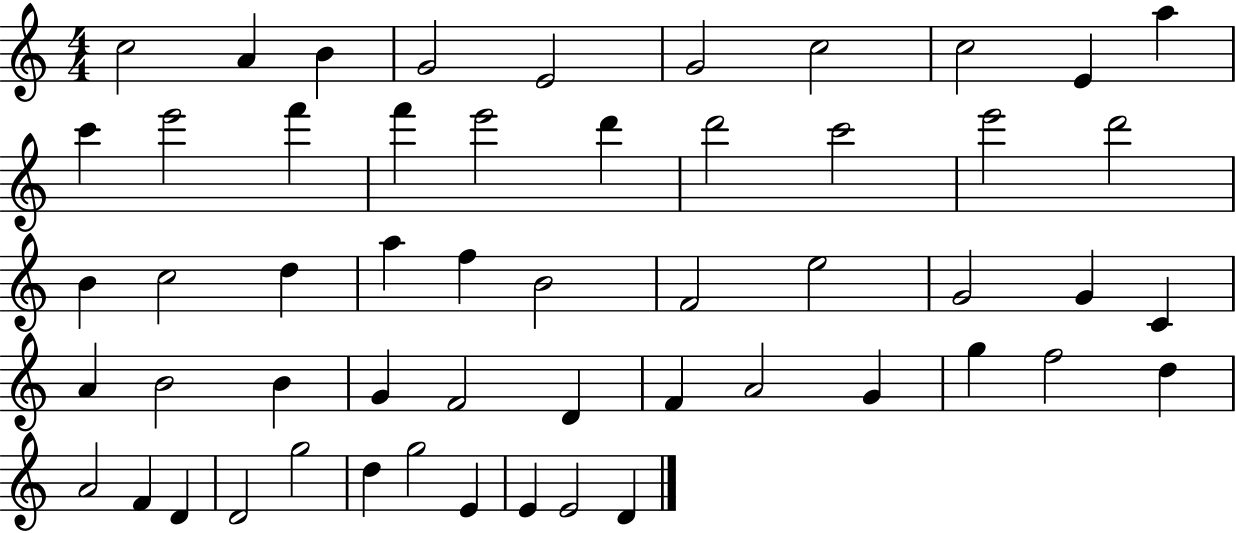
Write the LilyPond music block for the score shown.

{
  \clef treble
  \numericTimeSignature
  \time 4/4
  \key c \major
  c''2 a'4 b'4 | g'2 e'2 | g'2 c''2 | c''2 e'4 a''4 | \break c'''4 e'''2 f'''4 | f'''4 e'''2 d'''4 | d'''2 c'''2 | e'''2 d'''2 | \break b'4 c''2 d''4 | a''4 f''4 b'2 | f'2 e''2 | g'2 g'4 c'4 | \break a'4 b'2 b'4 | g'4 f'2 d'4 | f'4 a'2 g'4 | g''4 f''2 d''4 | \break a'2 f'4 d'4 | d'2 g''2 | d''4 g''2 e'4 | e'4 e'2 d'4 | \break \bar "|."
}